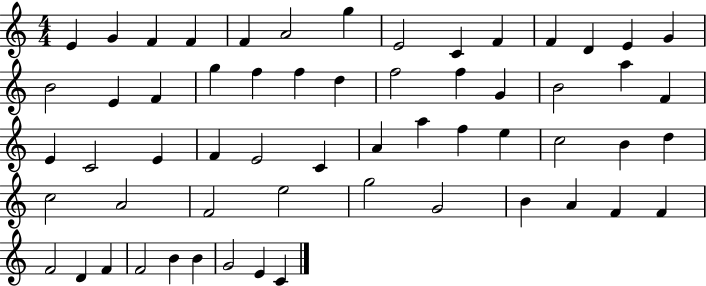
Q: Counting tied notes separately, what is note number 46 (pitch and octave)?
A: G4